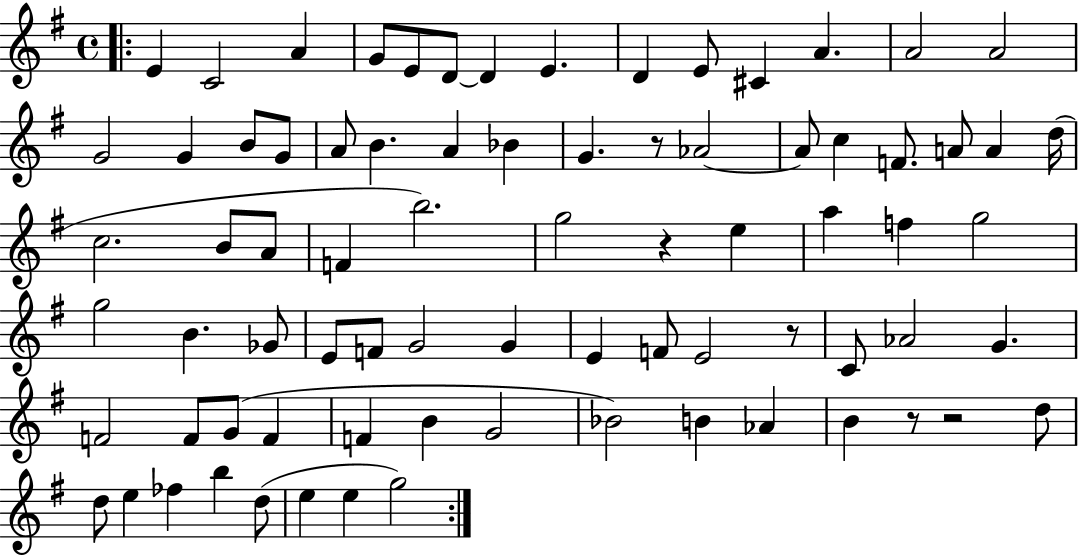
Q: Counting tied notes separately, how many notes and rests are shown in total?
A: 78